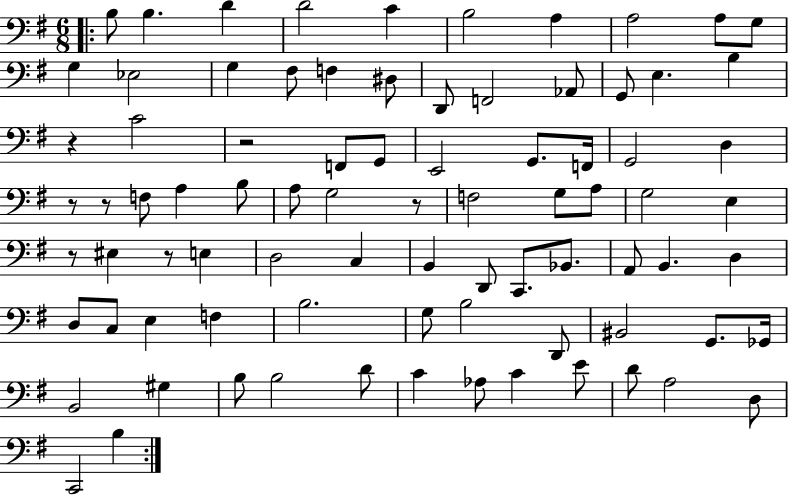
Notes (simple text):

B3/e B3/q. D4/q D4/h C4/q B3/h A3/q A3/h A3/e G3/e G3/q Eb3/h G3/q F#3/e F3/q D#3/e D2/e F2/h Ab2/e G2/e E3/q. B3/q R/q C4/h R/h F2/e G2/e E2/h G2/e. F2/s G2/h D3/q R/e R/e F3/e A3/q B3/e A3/e G3/h R/e F3/h G3/e A3/e G3/h E3/q R/e E#3/q R/e E3/q D3/h C3/q B2/q D2/e C2/e. Bb2/e. A2/e B2/q. D3/q D3/e C3/e E3/q F3/q B3/h. G3/e B3/h D2/e B#2/h G2/e. Gb2/s B2/h G#3/q B3/e B3/h D4/e C4/q Ab3/e C4/q E4/e D4/e A3/h D3/e C2/h B3/q